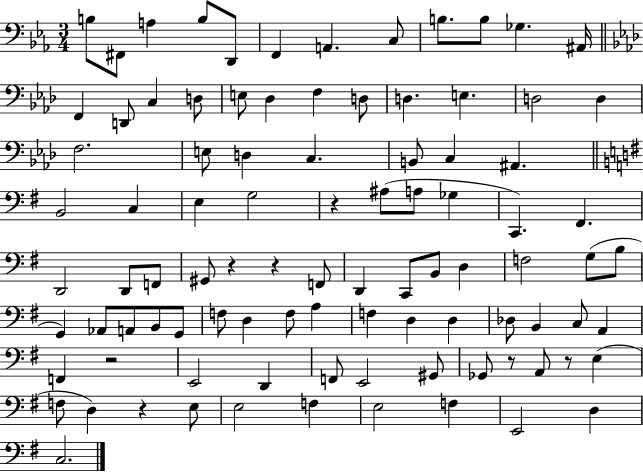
X:1
T:
M:3/4
L:1/8
K:Eb clef=bass
=B, ^F,, =A,2 =B, D,, | F,,2 =A,,3 C, | =B,3/2 =B, _G,3 ^A,,/2 ||
K:Ab clef=bass
F,,2 =D,, C,2 =D, | =E, D,2 F,2 =D, | =D,3 =E,3 | =D,4 =D,2 |
F,6 | =E, =D,2 C,3 | =B,, C,2 ^A,,3 ||
K:Em clef=bass
B,,4 C,2 | E,2 G,4 | z2 (^A, =A, _G,2 | C,,3) F,,3 |
D,,4 D,, =F,, | ^G,, z2 z2 =F,, | D,,2 C,, B,, D,2 | =F,4 (G, B, |
G,,2) _A,, =A,, B,, G,, | =F, D,2 =F, A,2 | =F,2 D,2 D,2 | _D, B,,2 C, A,,2 |
=F,,2 z4 | E,,4 D,,2 | =F,, E,,4 ^G,, | _G,, z A,, z (E,2 |
=F, D,2) z2 E, | E,4 =F,2 | E,4 =F,2 | E,,4 D,2 |
C,6 |]